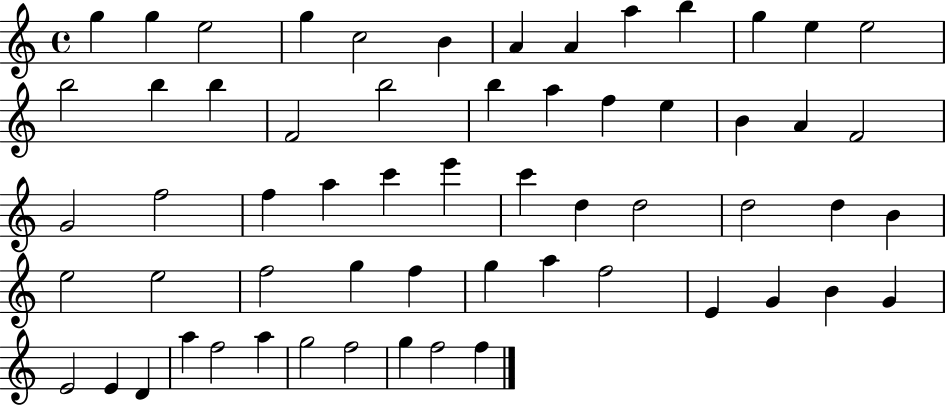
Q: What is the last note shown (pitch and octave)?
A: F5